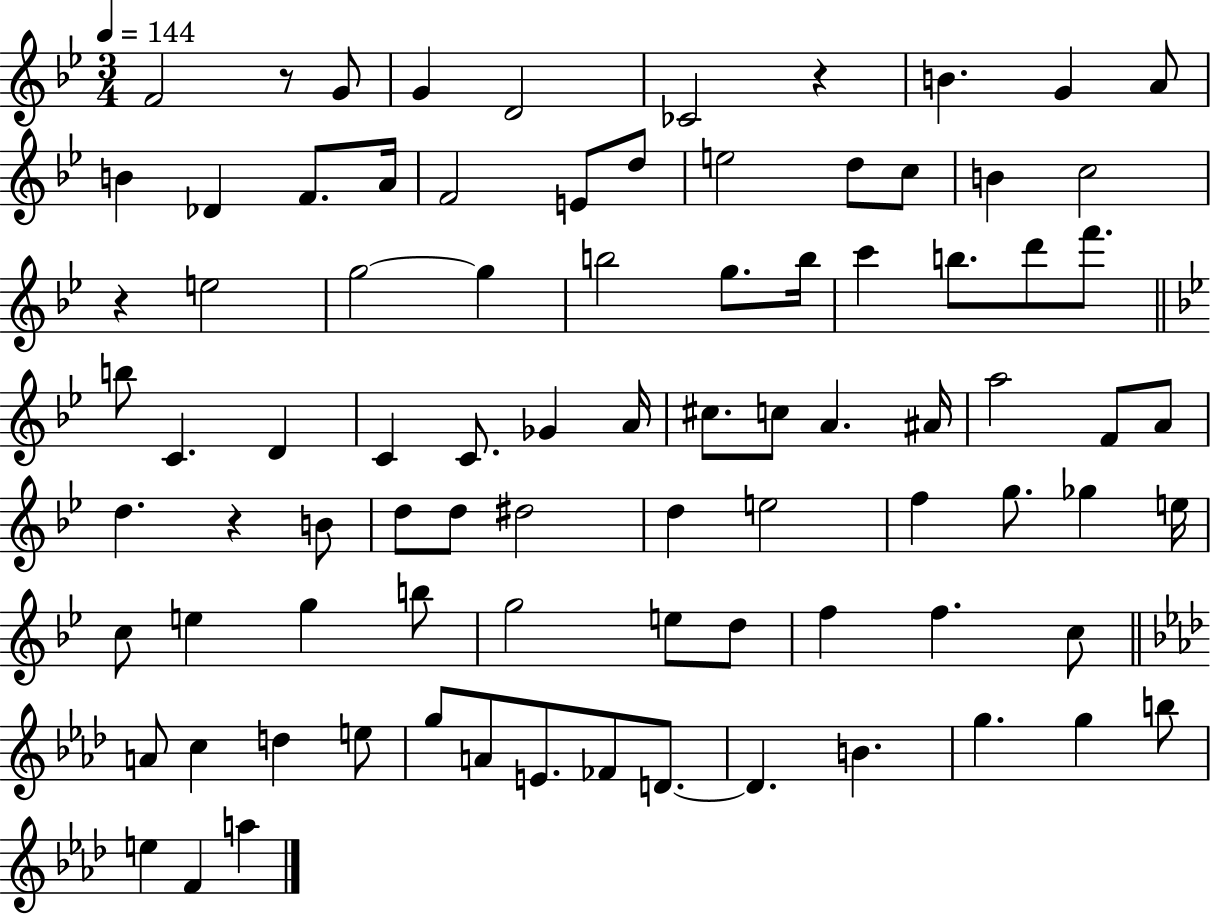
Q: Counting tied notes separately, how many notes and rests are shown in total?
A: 86